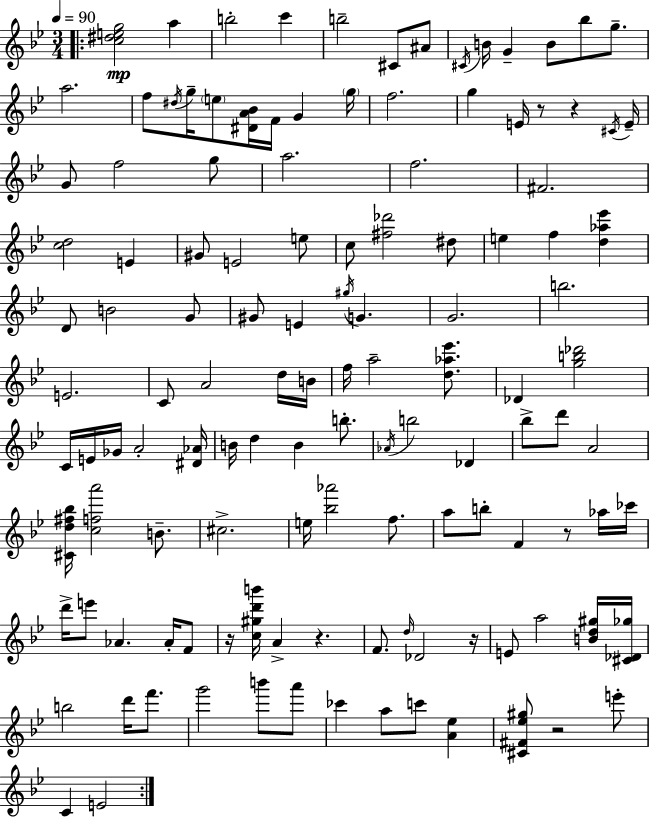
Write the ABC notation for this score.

X:1
T:
M:3/4
L:1/8
Q:1/4=90
K:Bb
|: !mp![c^d=eg]4 a2 | .=b4 c'2 | !tenuto!=b4 ^C ^A | {/^C/2} =B/2 !tenuto!G2 =B _b !tenuto!g3/2 |
a6 | f {/^d/2} !tenuto!g/2 =e [^DAB]/2 F/2 G2 g/2 | f6 | g2 =E/2 z z2 {/^C/2} !tenuto!=E/2 |
G f4 g | a6 | f6 | ^F6 |
[cd]4 =E2 | ^G =E4 =e | c [^f_d']4 ^d | =e2 f2 [d_a_e']2 |
D =B4 G | ^G =E2 {/^g/2} =G3 | G6 | =b6 |
=E6 | C A4 d/2 =B/2 | f/2 !tenuto!a4 [d_ae']3/2 | _D2 [g=b_d']4 |
C/2 =E/2 _G/2 .A4 [^D_A]/2 | =B/2 d2 =B2 .=b3/2 | {/_A/2} =b4 _D2 | !accent!b d' A4 |
[^Cd^fb]/2 [=c=fa']4 !tenuto!=B3/2 | !accent!^c6 | =e/2 [b_a']4 f3/2 | a .=b F2 z _a/2 _c'/2 |
!accent!d'/2 =e' _A3 ._A/2 F | z/2 [c^gd'=b']/2 !accent!A2 z3 | F3/2 {d/2} _D4 z/2 | =E a4 [=Bd^g]/2 [^C_D_g]/2 |
=b4 d'/2 f'3/2 | g'4 =b' a' | _c'2 a =c' [Ae]2 | [^C^Fe^g] z4 .=e' |
C2 =E4 :|